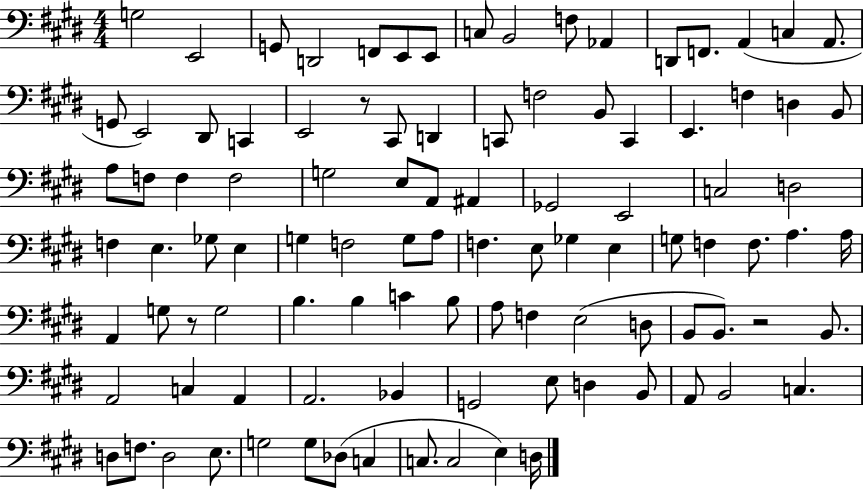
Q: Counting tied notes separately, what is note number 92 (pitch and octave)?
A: G3